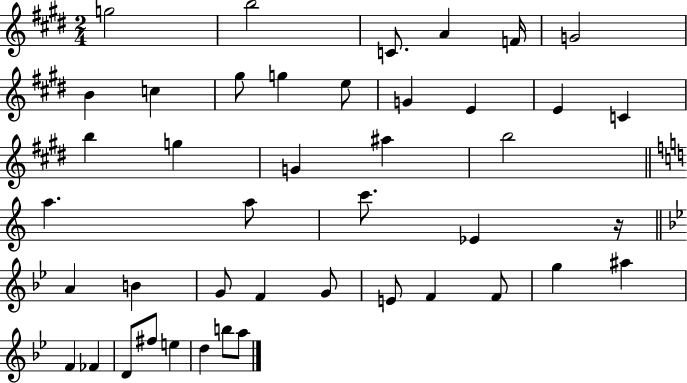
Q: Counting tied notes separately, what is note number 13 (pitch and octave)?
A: E4